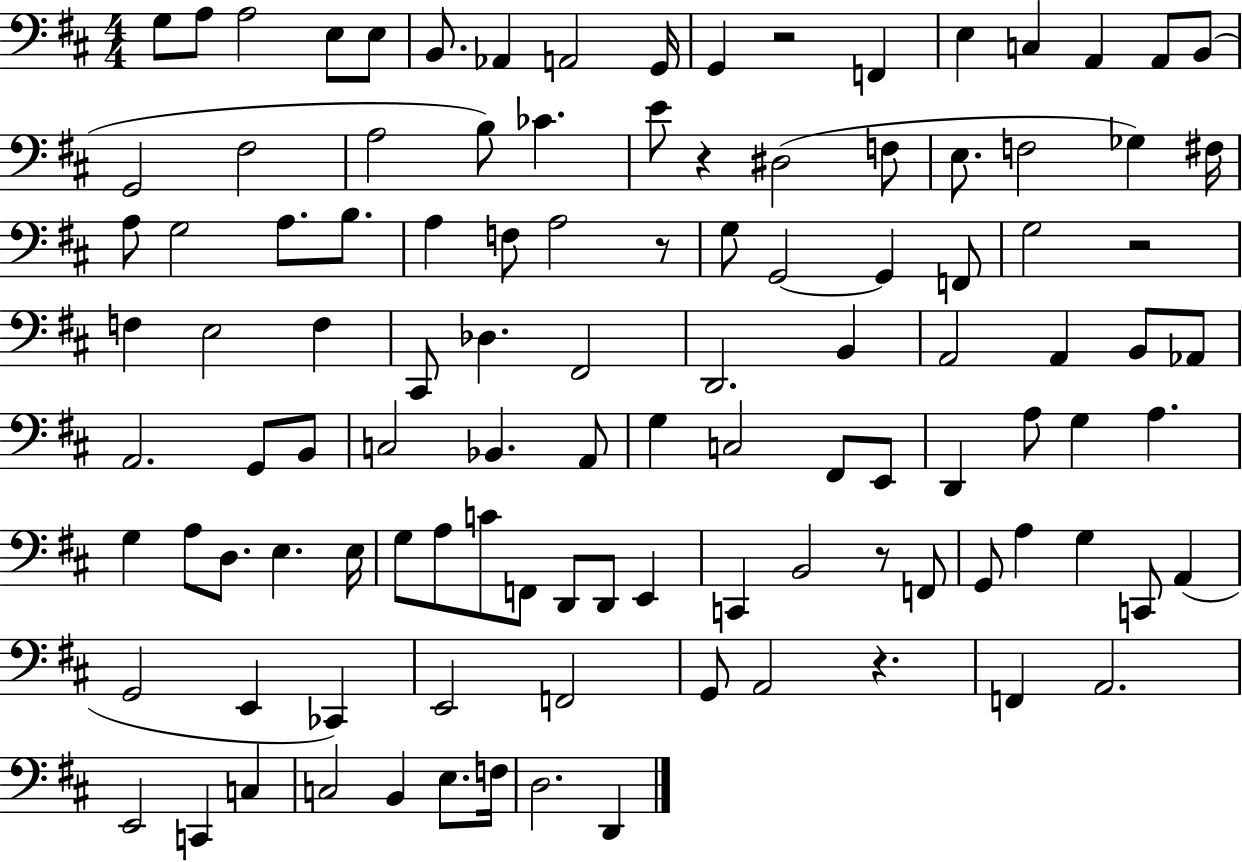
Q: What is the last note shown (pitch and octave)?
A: D2